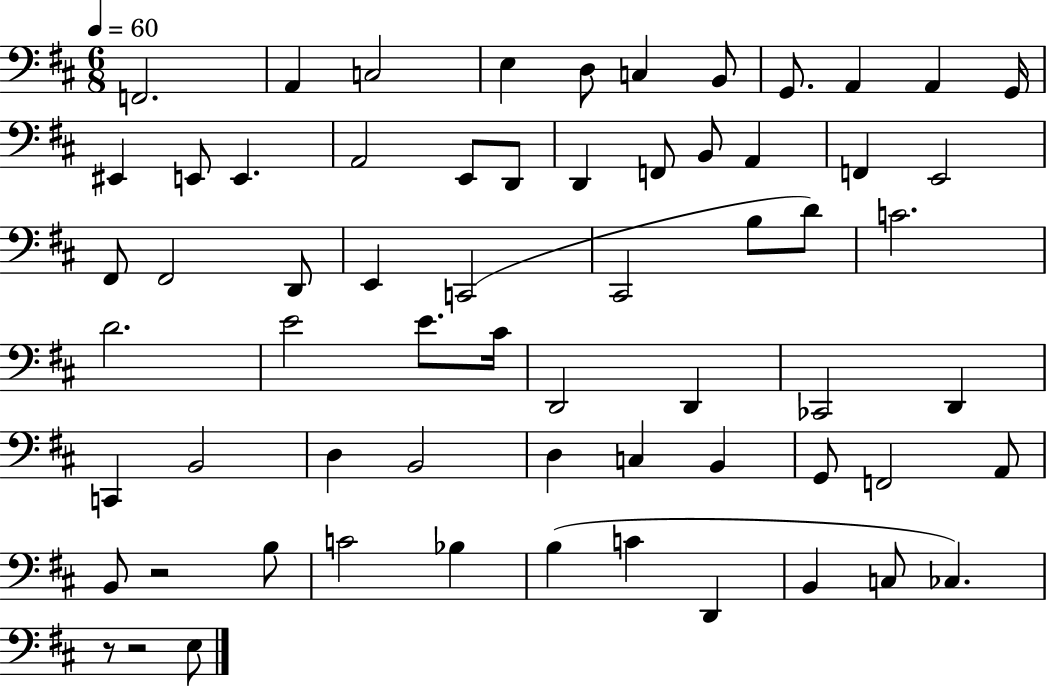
F2/h. A2/q C3/h E3/q D3/e C3/q B2/e G2/e. A2/q A2/q G2/s E#2/q E2/e E2/q. A2/h E2/e D2/e D2/q F2/e B2/e A2/q F2/q E2/h F#2/e F#2/h D2/e E2/q C2/h C#2/h B3/e D4/e C4/h. D4/h. E4/h E4/e. C#4/s D2/h D2/q Cb2/h D2/q C2/q B2/h D3/q B2/h D3/q C3/q B2/q G2/e F2/h A2/e B2/e R/h B3/e C4/h Bb3/q B3/q C4/q D2/q B2/q C3/e Cb3/q. R/e R/h E3/e